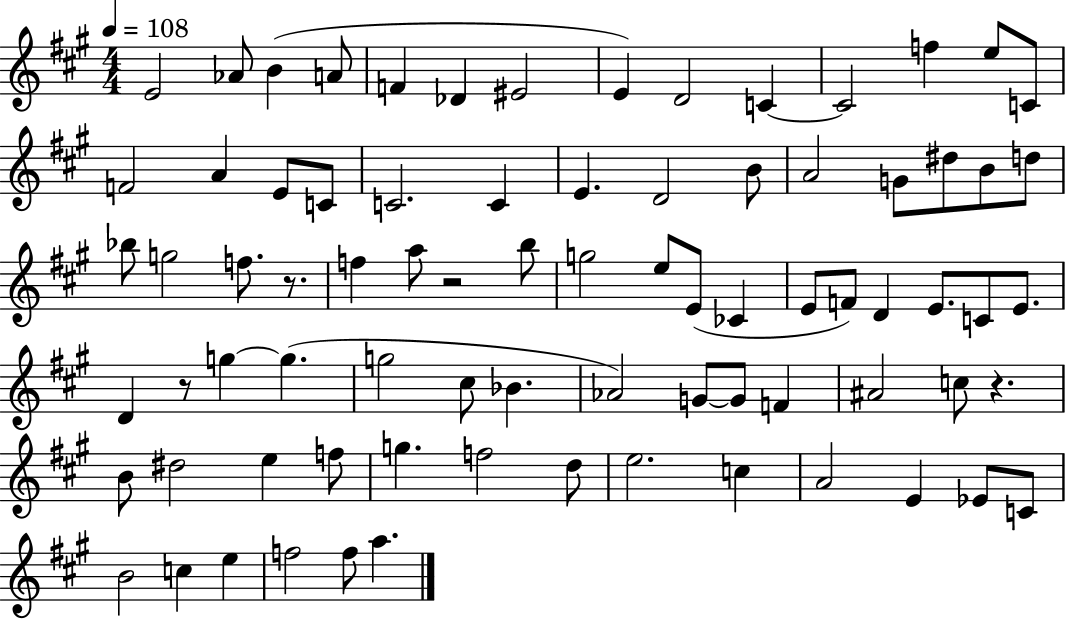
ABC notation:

X:1
T:
M:4/4
L:1/8
Q:1/4=108
K:A
E4 _A (B2 =A | =F2 _D2 ^E4 | E2) D4 =C2- | =C4 =f2 e =C |
=F4 A2 E =C | =C6 =C2 | E3 D4 B | A4 =G ^d B =d |
_b =g4 =f3/2 z3/2 | =f2 a z4 b | =g4 e (E _C2 | E =F) D2 E3/2 =C E3/2 |
D2 z =g2- (=g3 | =g4 c _B3 | _A4) =G- =G =F2 | ^A4 =c z3 |
B ^d4 e2 =f | =g3 =f4 d | e6 =c2 | A4 E2 _E =C |
B4 =c2 e2 | =f4 =f a3 |]